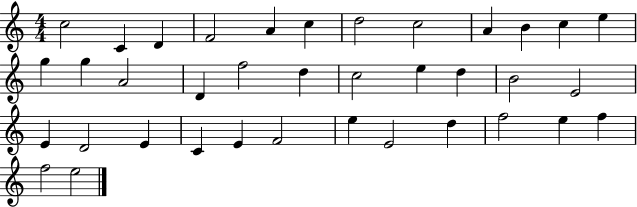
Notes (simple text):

C5/h C4/q D4/q F4/h A4/q C5/q D5/h C5/h A4/q B4/q C5/q E5/q G5/q G5/q A4/h D4/q F5/h D5/q C5/h E5/q D5/q B4/h E4/h E4/q D4/h E4/q C4/q E4/q F4/h E5/q E4/h D5/q F5/h E5/q F5/q F5/h E5/h